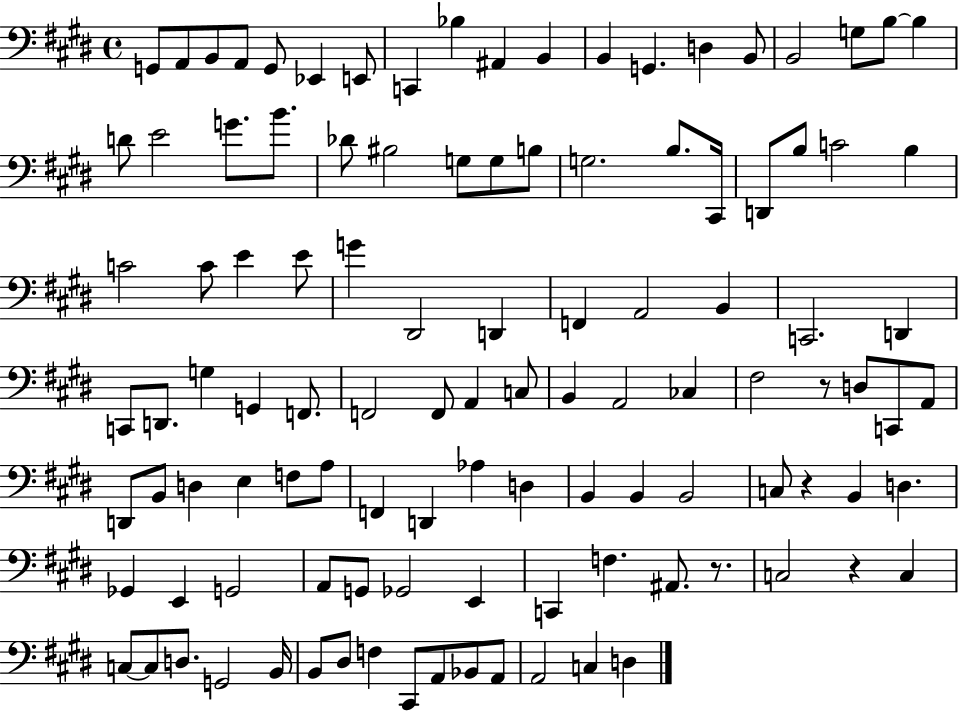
X:1
T:
M:C
L:1/8
K:E clef=bass
=G,, A,, B,, A,, =G,, _E,,2 =E,, | =C,,2 _B,2 ^A,,2 =B,,2 | B,,2 =G,,3 =D,2 B,, | B,,4 =G, B,- B,2 |
=D E4 =G3/2 B3/2 | _D ^B,4 =G, =G, =B, | =G,6 B,3/2 C,,/2 | =D,, B, =C4 B,2 |
=C4 =C E2 E | =G2 D,,4 =D,,2 | =F,,2 A,,4 B,,2 | =C,,6 =D,,2 |
=C,, =D,,3/2 =G,2 =G,,2 =F,,3/2 | =F,,4 =F,, A,,2 =C, | B,,2 A,,4 _C,2 | F,4 z =D, =C,, A,, |
=D,, B,, =D,2 E,2 =F, A, | =F,,2 =D,,2 _A,2 =D,2 | B,,2 B,,2 B,,4 | =C, z2 B,,2 =D,3 |
_G,,2 E,,2 =G,,4 | A,, =G,, _G,,4 E,,2 | =C,,2 =F,3 ^A,,3/2 z3/2 | =C,4 z2 =C,2 |
=C,- =C, =D,3/2 =G,,4 B,,/2 | B,, D, =F,2 C,, A,, _B,, A,, | A,,4 =C,2 =D,2 |]